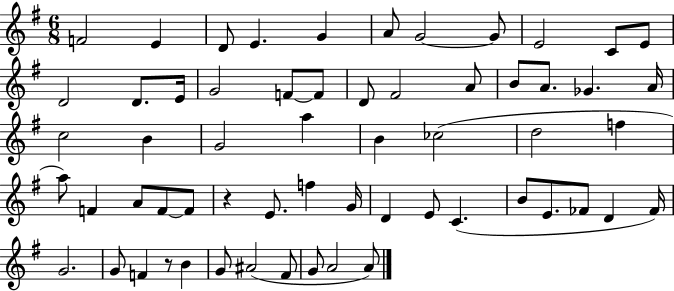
X:1
T:
M:6/8
L:1/8
K:G
=F4 E2 | D E3 G2 | A G4- G | E4 C E |
D4 D3/2 E/2 | G4 =F- =F | D F4 A | B A3/2 _G3 A/2 |
c4 B2 | G4 a2 | B2 (_c4 | d4 =f2 |
a) =F2 A =F- =F | z2 E3/2 =f2 G/2 | D2 E (C3 | B E3/2 _F D2 _F/2) |
G6 | G =F2 z B2 | G (^A4 F | G A4 A) |]